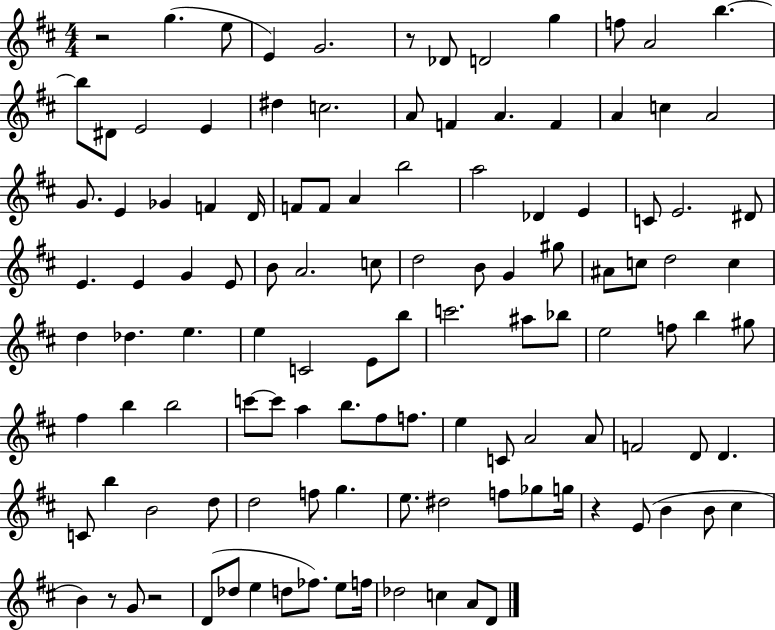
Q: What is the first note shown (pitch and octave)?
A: G5